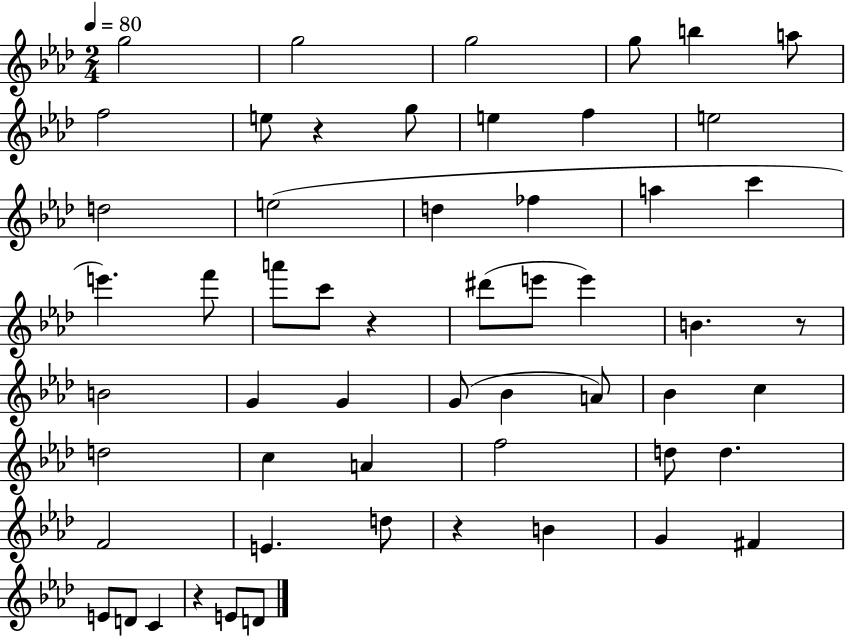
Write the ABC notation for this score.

X:1
T:
M:2/4
L:1/8
Q:1/4=80
K:Ab
g4 | g4 | g4 | g =b2 =a |
f4 | =e z2 g | =e2 f2 | =e4 |
=d4 | (=e4 | =d2 _f2 | =a2 c'2 |
=e'3) f' | =a' c' z2 | (^d' =e' =e'2) | =B3 z |
=B4 | G2 G2 | (G B2 =A) | B2 c2 |
=d4 | c2 =A2 | f4 | =d =d3 |
F4 | =E3 =d | z2 =B2 | G2 ^F2 |
=E =D C2 | z2 =E =D |]